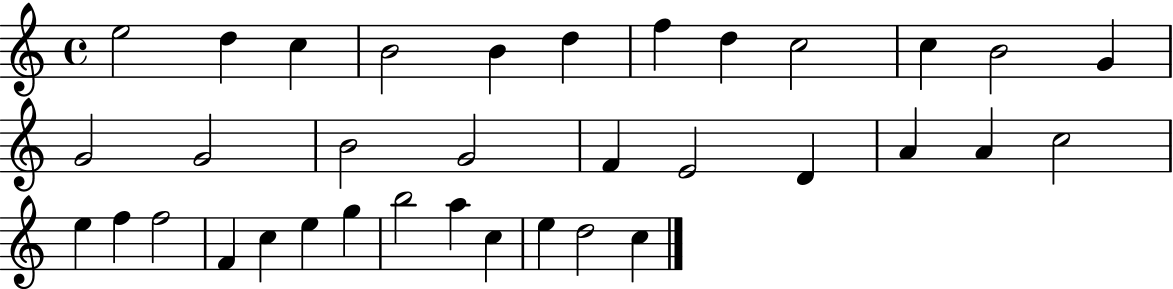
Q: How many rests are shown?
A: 0